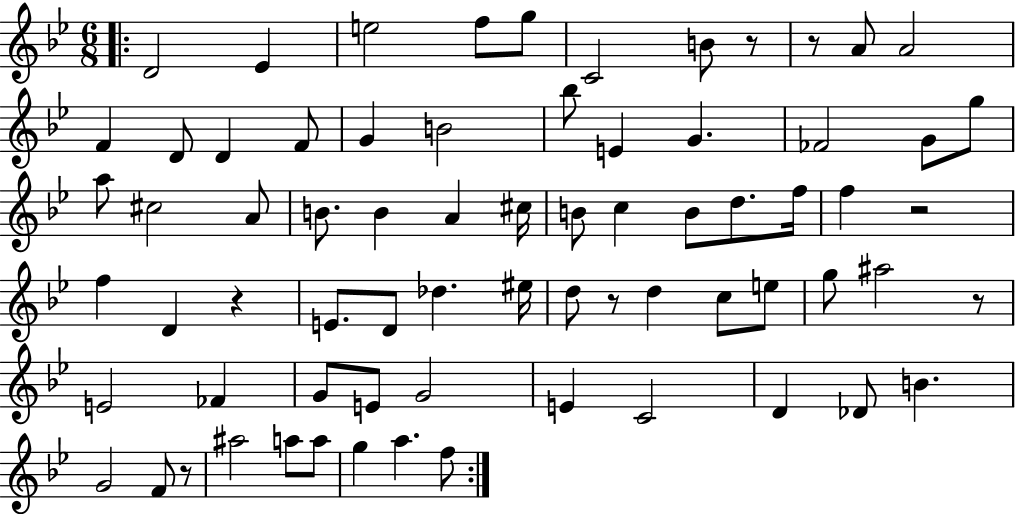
D4/h Eb4/q E5/h F5/e G5/e C4/h B4/e R/e R/e A4/e A4/h F4/q D4/e D4/q F4/e G4/q B4/h Bb5/e E4/q G4/q. Fb4/h G4/e G5/e A5/e C#5/h A4/e B4/e. B4/q A4/q C#5/s B4/e C5/q B4/e D5/e. F5/s F5/q R/h F5/q D4/q R/q E4/e. D4/e Db5/q. E#5/s D5/e R/e D5/q C5/e E5/e G5/e A#5/h R/e E4/h Fb4/q G4/e E4/e G4/h E4/q C4/h D4/q Db4/e B4/q. G4/h F4/e R/e A#5/h A5/e A5/e G5/q A5/q. F5/e